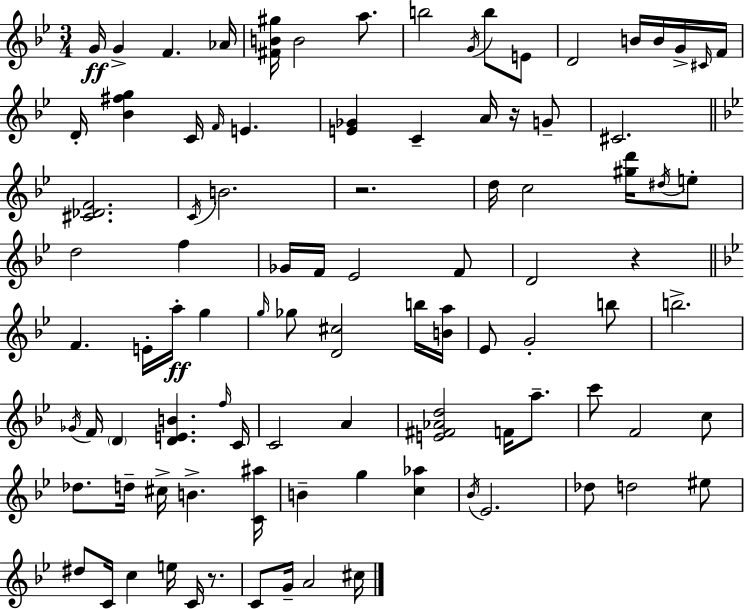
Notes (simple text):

G4/s G4/q F4/q. Ab4/s [F#4,B4,G#5]/s B4/h A5/e. B5/h {G4/s} B5/e E4/e D4/h B4/s B4/s G4/s {C#4/s} F4/s D4/s [Bb4,F#5,G5]/q C4/s {F4/s} E4/q. [E4,Gb4]/q C4/q A4/s R/s G4/e C#4/h. [C#4,Db4,F4]/h. {C4/s} B4/h. R/h. D5/s C5/h [G#5,D6]/s {D#5/s} E5/e D5/h F5/q Gb4/s F4/s Eb4/h F4/e D4/h R/q F4/q. E4/s A5/s G5/q {G5/s} Gb5/e [D4,C#5]/h B5/s [B4,A5]/s Eb4/e G4/h B5/e B5/h. {Gb4/s} F4/s D4/q [D4,E4,B4]/q. {F5/s} C4/s C4/h A4/q [E4,F#4,Ab4,D5]/h F4/s A5/e. C6/e F4/h C5/e Db5/e. D5/s C#5/s B4/q. [C4,A#5]/s B4/q G5/q [C5,Ab5]/q {Bb4/s} Eb4/h. Db5/e D5/h E#5/e D#5/e C4/s C5/q E5/s C4/s R/e. C4/e G4/s A4/h C#5/s